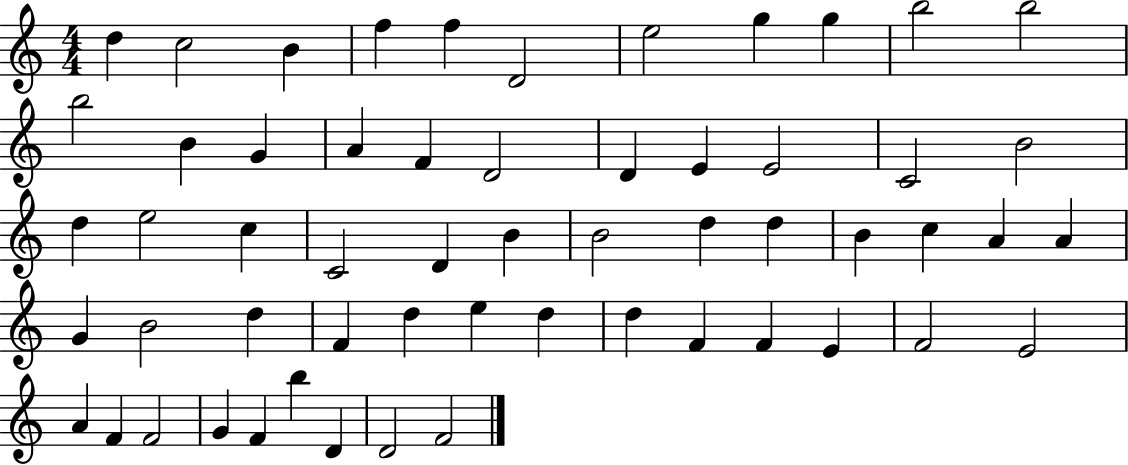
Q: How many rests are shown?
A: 0